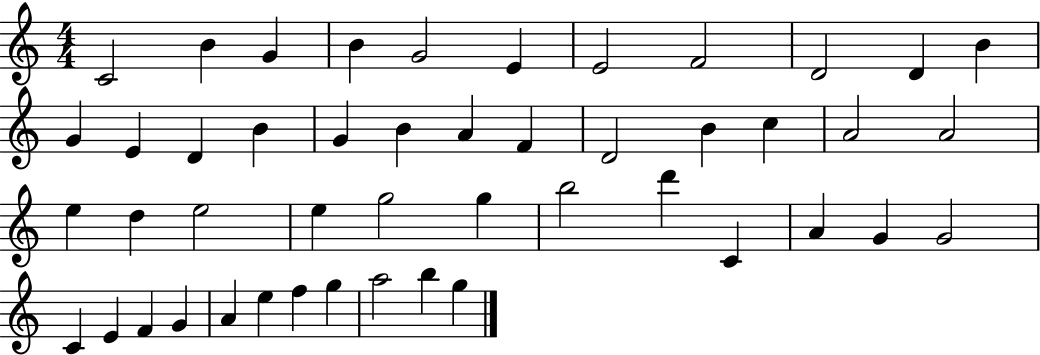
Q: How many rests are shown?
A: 0